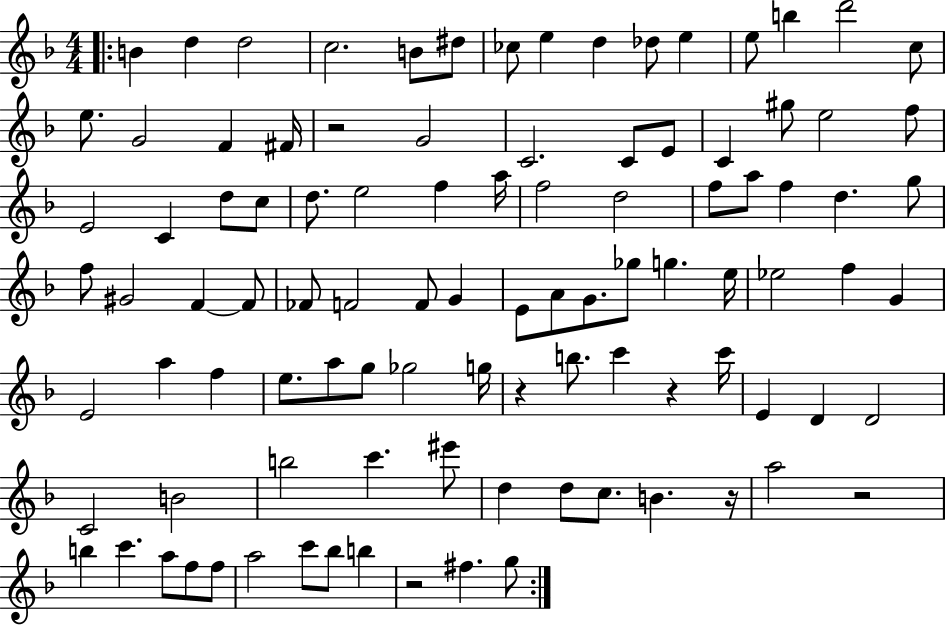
{
  \clef treble
  \numericTimeSignature
  \time 4/4
  \key f \major
  \repeat volta 2 { \bar ".|:" b'4 d''4 d''2 | c''2. b'8 dis''8 | ces''8 e''4 d''4 des''8 e''4 | e''8 b''4 d'''2 c''8 | \break e''8. g'2 f'4 fis'16 | r2 g'2 | c'2. c'8 e'8 | c'4 gis''8 e''2 f''8 | \break e'2 c'4 d''8 c''8 | d''8. e''2 f''4 a''16 | f''2 d''2 | f''8 a''8 f''4 d''4. g''8 | \break f''8 gis'2 f'4~ f'8 | fes'8 f'2 f'8 g'4 | e'8 a'8 g'8. ges''8 g''4. e''16 | ees''2 f''4 g'4 | \break e'2 a''4 f''4 | e''8. a''8 g''8 ges''2 g''16 | r4 b''8. c'''4 r4 c'''16 | e'4 d'4 d'2 | \break c'2 b'2 | b''2 c'''4. eis'''8 | d''4 d''8 c''8. b'4. r16 | a''2 r2 | \break b''4 c'''4. a''8 f''8 f''8 | a''2 c'''8 bes''8 b''4 | r2 fis''4. g''8 | }
}